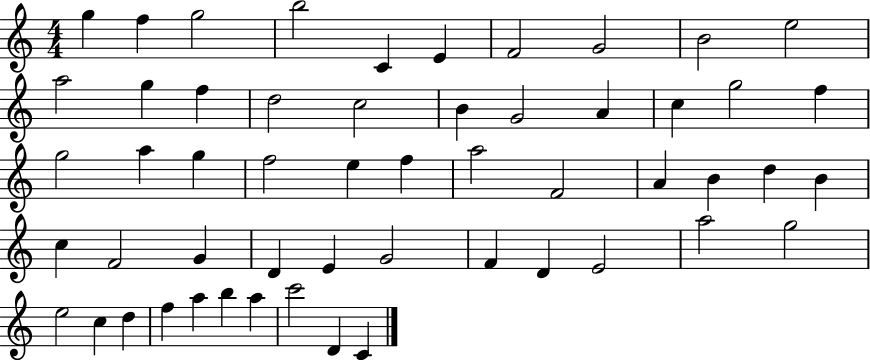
{
  \clef treble
  \numericTimeSignature
  \time 4/4
  \key c \major
  g''4 f''4 g''2 | b''2 c'4 e'4 | f'2 g'2 | b'2 e''2 | \break a''2 g''4 f''4 | d''2 c''2 | b'4 g'2 a'4 | c''4 g''2 f''4 | \break g''2 a''4 g''4 | f''2 e''4 f''4 | a''2 f'2 | a'4 b'4 d''4 b'4 | \break c''4 f'2 g'4 | d'4 e'4 g'2 | f'4 d'4 e'2 | a''2 g''2 | \break e''2 c''4 d''4 | f''4 a''4 b''4 a''4 | c'''2 d'4 c'4 | \bar "|."
}